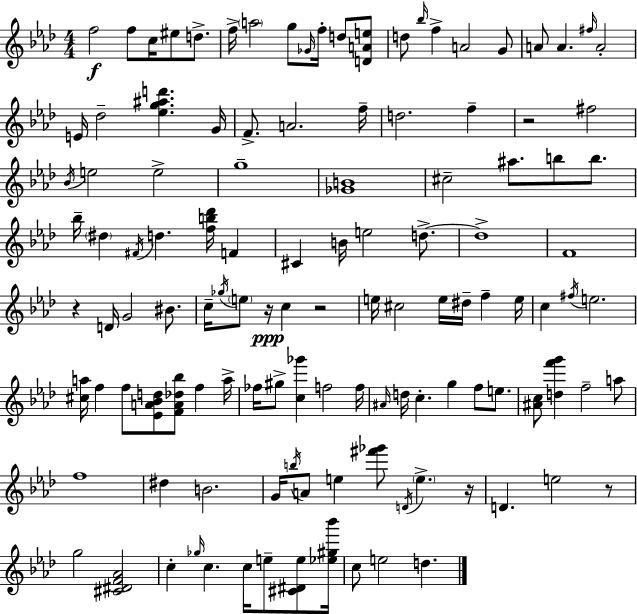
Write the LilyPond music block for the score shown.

{
  \clef treble
  \numericTimeSignature
  \time 4/4
  \key aes \major
  f''2\f f''8 c''16 eis''8 d''8.-> | f''16-> \parenthesize a''2 g''8 \grace { ges'16 } f''16-. d''8 <d' a' e''>8 | d''8 \grace { bes''16 } f''4-> a'2 g'8 | a'8 a'4. \grace { fis''16 } a'2-. | \break e'16 des''2-- <ees'' g'' ais'' d'''>4. g'16 | f'8.-> a'2. f''16-- | d''2. f''4-- | r2 fis''2 | \break \acciaccatura { bes'16 } e''2 e''2-> | g''1-- | <ges' b'>1 | cis''2-- ais''8. b''8 b''8. | \break bes''16-- \parenthesize dis''4 \acciaccatura { fis'16 } d''4. <f'' b'' des'''>16 f'4 | cis'4 b'16 e''2 d''8.->~ | d''1-> | f'1 | \break r4 d'16 g'2 bis'8. | c''16-- \acciaccatura { ges''16 } \parenthesize e''8 r16\ppp c''4 r2 | e''16 cis''2 e''16 dis''16-- f''4-- e''16 | c''4 \acciaccatura { fis''16 } e''2. | \break <cis'' a''>16 f''4 f''8 <ees' a' bes' d''>8 <f' a' des'' bes''>8 f''4 a''16-> | fes''16 gis''8-> <c'' ges'''>4 f''2 f''16 | \grace { ais'16 } d''16 c''4.-. g''4 f''8 e''8. | <ais' c''>8 <d'' f''' g'''>4 f''2-- a''8 | \break f''1 | dis''4 b'2. | g'16 \acciaccatura { b''16 } a'8 e''4 <fis''' ges'''>8 \acciaccatura { d'16 } \parenthesize e''4.-> r16 | d'4. e''2 r8 | \break g''2 <cis' dis' f' aes'>2 | c''4-. \grace { ges''16 } c''4. c''16 e''8-- <cis' dis' e''>8 <ees'' gis'' bes'''>16 | c''8 e''2 d''4. | \bar "|."
}